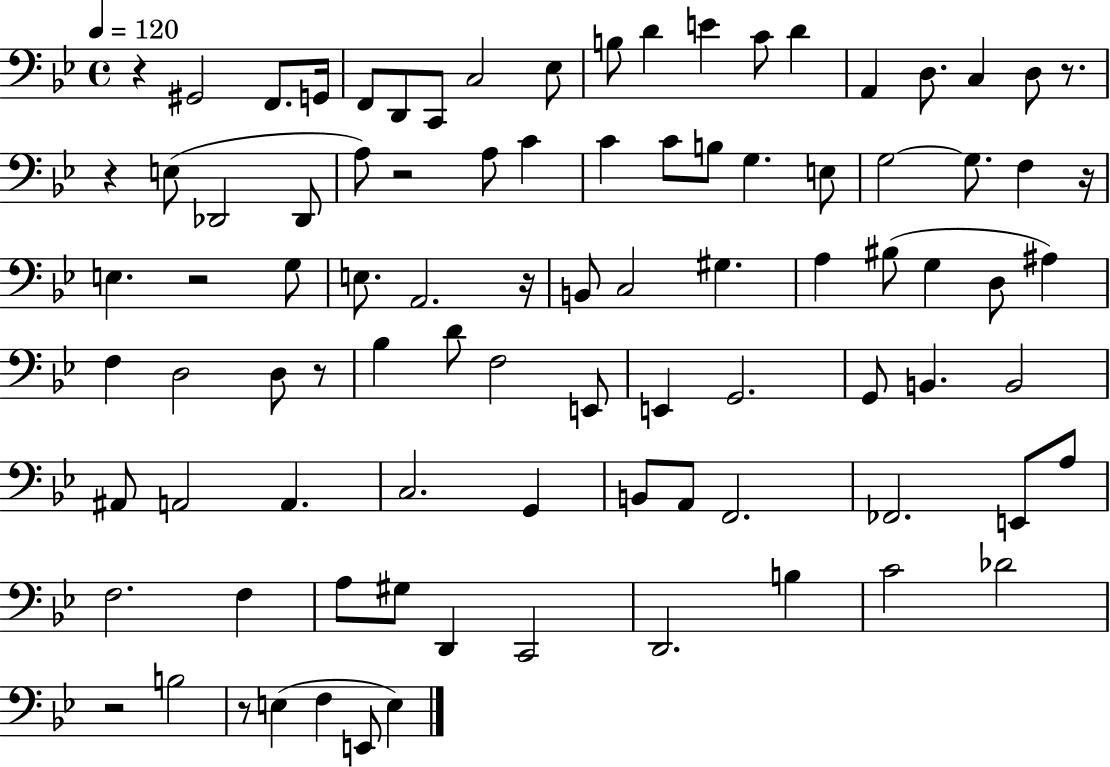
{
  \clef bass
  \time 4/4
  \defaultTimeSignature
  \key bes \major
  \tempo 4 = 120
  r4 gis,2 f,8. g,16 | f,8 d,8 c,8 c2 ees8 | b8 d'4 e'4 c'8 d'4 | a,4 d8. c4 d8 r8. | \break r4 e8( des,2 des,8 | a8) r2 a8 c'4 | c'4 c'8 b8 g4. e8 | g2~ g8. f4 r16 | \break e4. r2 g8 | e8. a,2. r16 | b,8 c2 gis4. | a4 bis8( g4 d8 ais4) | \break f4 d2 d8 r8 | bes4 d'8 f2 e,8 | e,4 g,2. | g,8 b,4. b,2 | \break ais,8 a,2 a,4. | c2. g,4 | b,8 a,8 f,2. | fes,2. e,8 a8 | \break f2. f4 | a8 gis8 d,4 c,2 | d,2. b4 | c'2 des'2 | \break r2 b2 | r8 e4( f4 e,8 e4) | \bar "|."
}